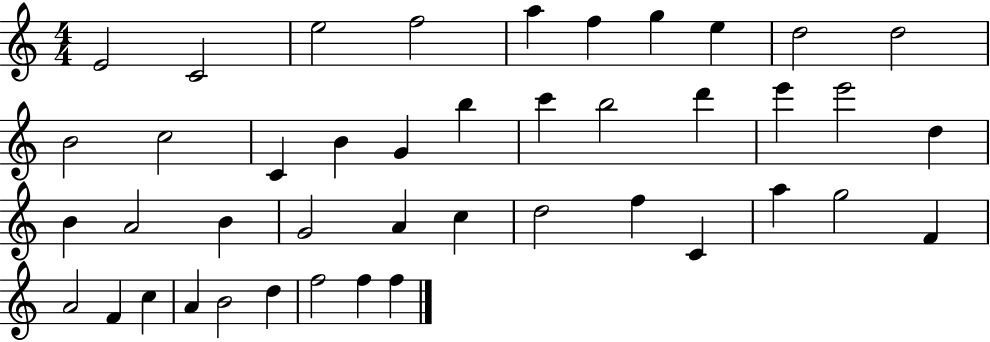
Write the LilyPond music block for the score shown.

{
  \clef treble
  \numericTimeSignature
  \time 4/4
  \key c \major
  e'2 c'2 | e''2 f''2 | a''4 f''4 g''4 e''4 | d''2 d''2 | \break b'2 c''2 | c'4 b'4 g'4 b''4 | c'''4 b''2 d'''4 | e'''4 e'''2 d''4 | \break b'4 a'2 b'4 | g'2 a'4 c''4 | d''2 f''4 c'4 | a''4 g''2 f'4 | \break a'2 f'4 c''4 | a'4 b'2 d''4 | f''2 f''4 f''4 | \bar "|."
}